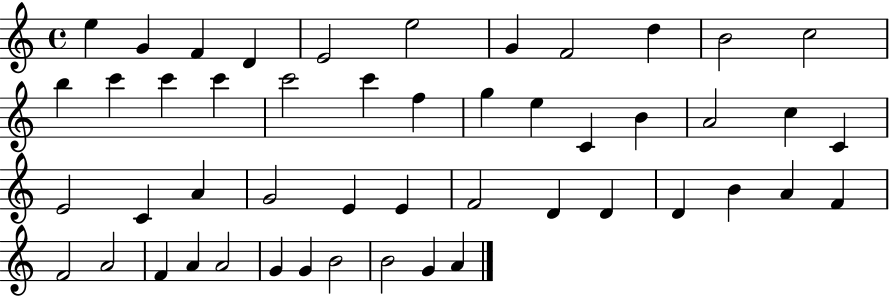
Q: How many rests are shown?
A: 0